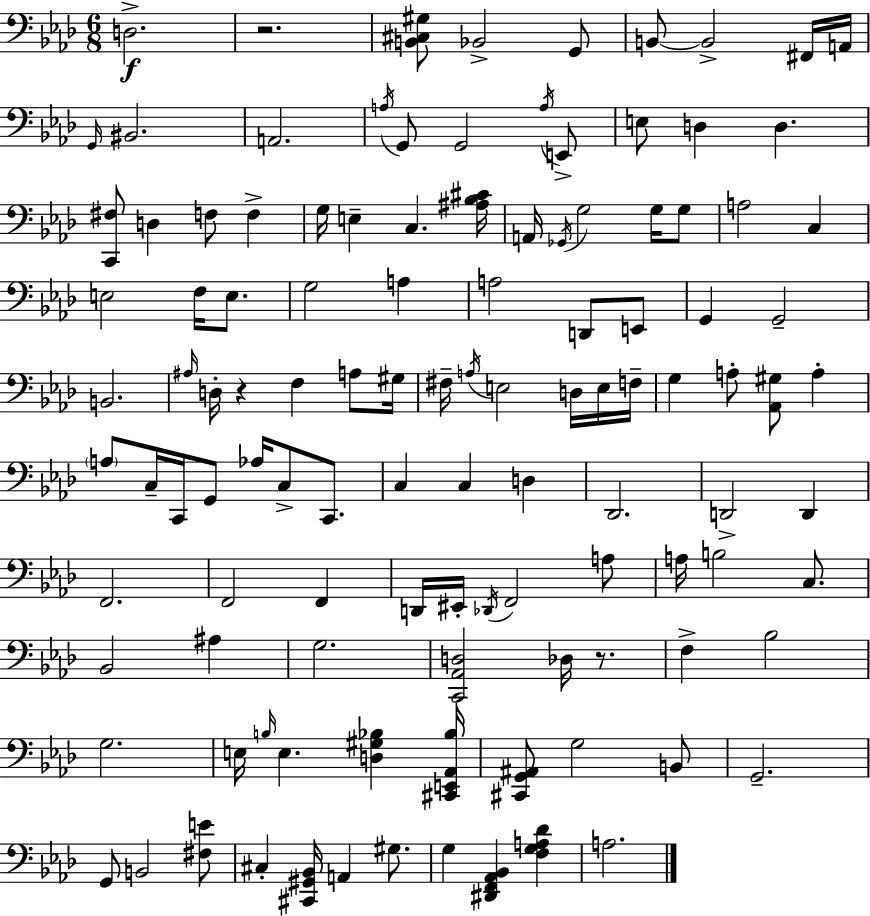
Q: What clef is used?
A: bass